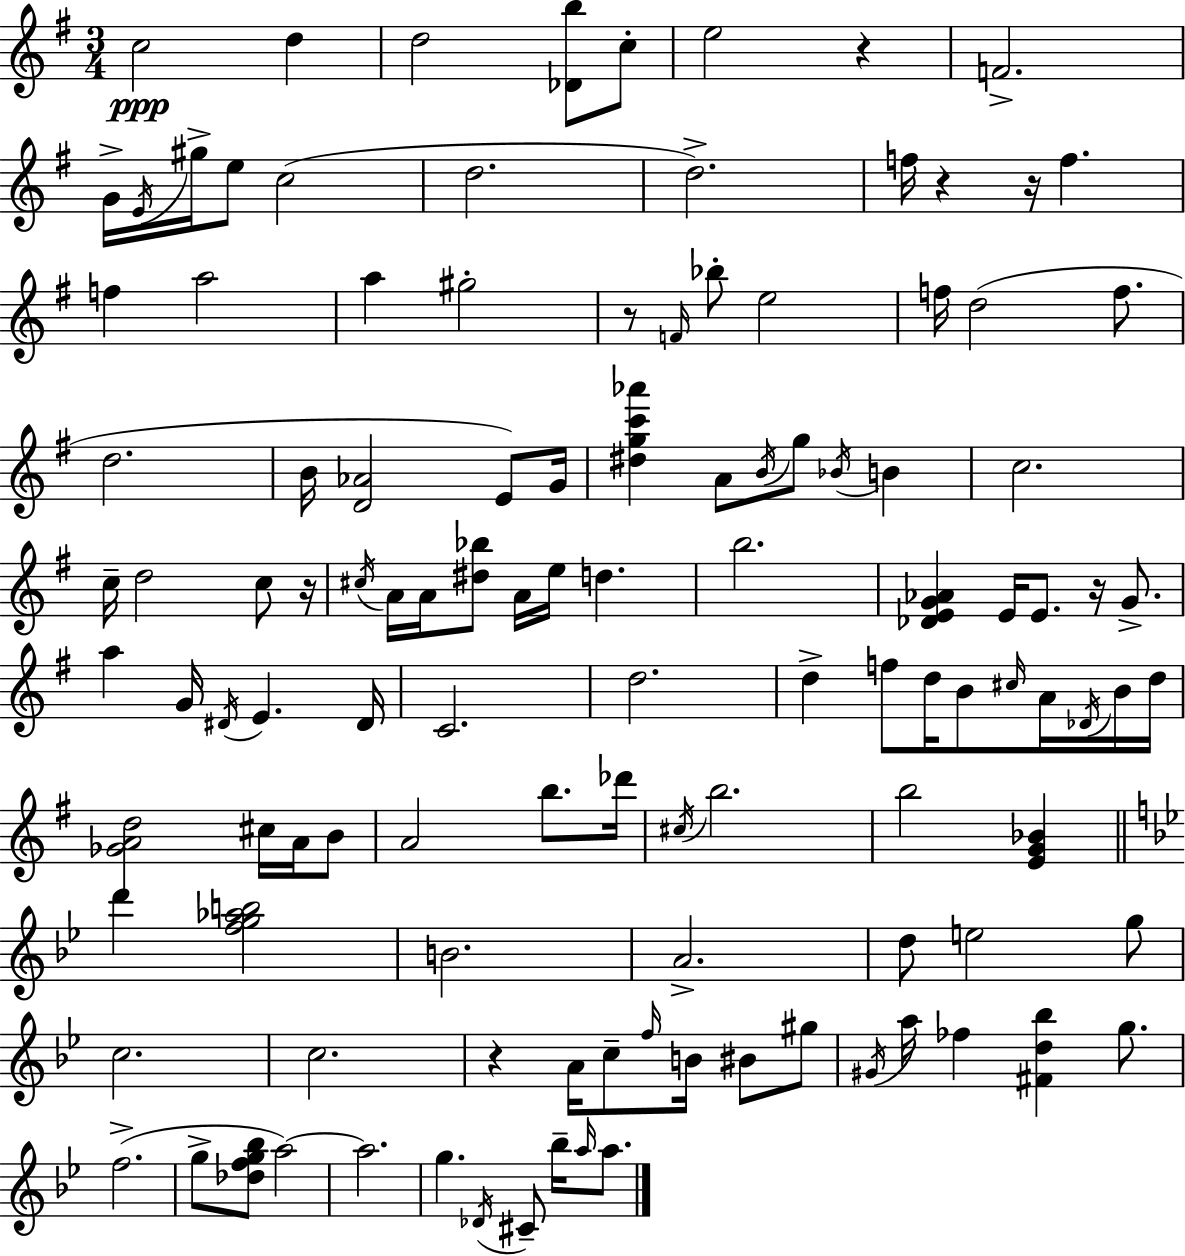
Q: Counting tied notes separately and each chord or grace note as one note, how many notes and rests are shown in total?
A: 118